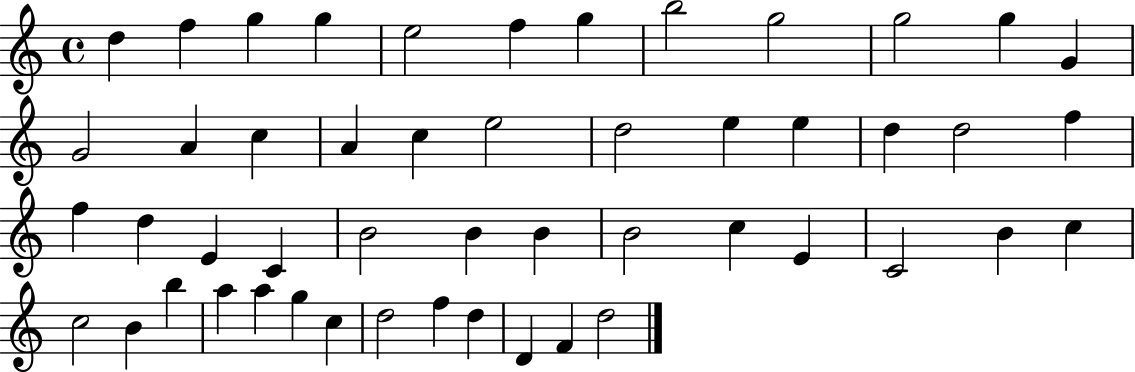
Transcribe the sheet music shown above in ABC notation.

X:1
T:
M:C
L:1/8
K:C
d2 f2 g2 g2 | e4 f2 g2 | b4 g4 | g4 g2 G2 |
G4 A2 c2 | A2 c2 e4 | d4 e2 e2 | d2 d4 f2 |
f2 d2 E2 C2 | B4 B2 B2 | B4 c2 E2 | C4 B2 c2 |
c4 B2 b2 | a2 a2 g2 c2 | d4 f2 d2 | D2 F2 d4 |]